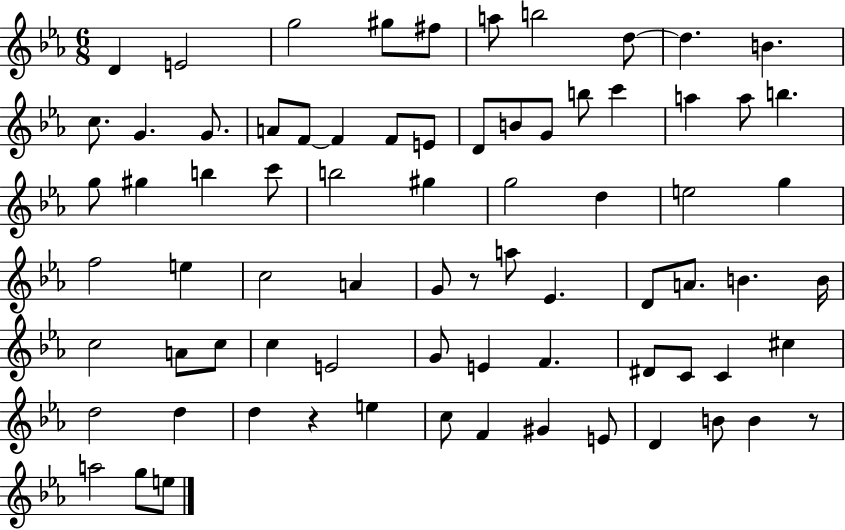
D4/q E4/h G5/h G#5/e F#5/e A5/e B5/h D5/e D5/q. B4/q. C5/e. G4/q. G4/e. A4/e F4/e F4/q F4/e E4/e D4/e B4/e G4/e B5/e C6/q A5/q A5/e B5/q. G5/e G#5/q B5/q C6/e B5/h G#5/q G5/h D5/q E5/h G5/q F5/h E5/q C5/h A4/q G4/e R/e A5/e Eb4/q. D4/e A4/e. B4/q. B4/s C5/h A4/e C5/e C5/q E4/h G4/e E4/q F4/q. D#4/e C4/e C4/q C#5/q D5/h D5/q D5/q R/q E5/q C5/e F4/q G#4/q E4/e D4/q B4/e B4/q R/e A5/h G5/e E5/e